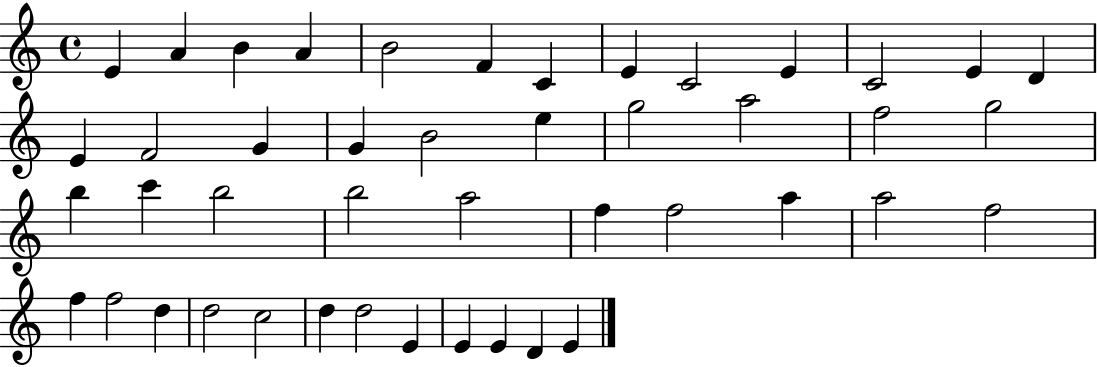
E4/q A4/q B4/q A4/q B4/h F4/q C4/q E4/q C4/h E4/q C4/h E4/q D4/q E4/q F4/h G4/q G4/q B4/h E5/q G5/h A5/h F5/h G5/h B5/q C6/q B5/h B5/h A5/h F5/q F5/h A5/q A5/h F5/h F5/q F5/h D5/q D5/h C5/h D5/q D5/h E4/q E4/q E4/q D4/q E4/q